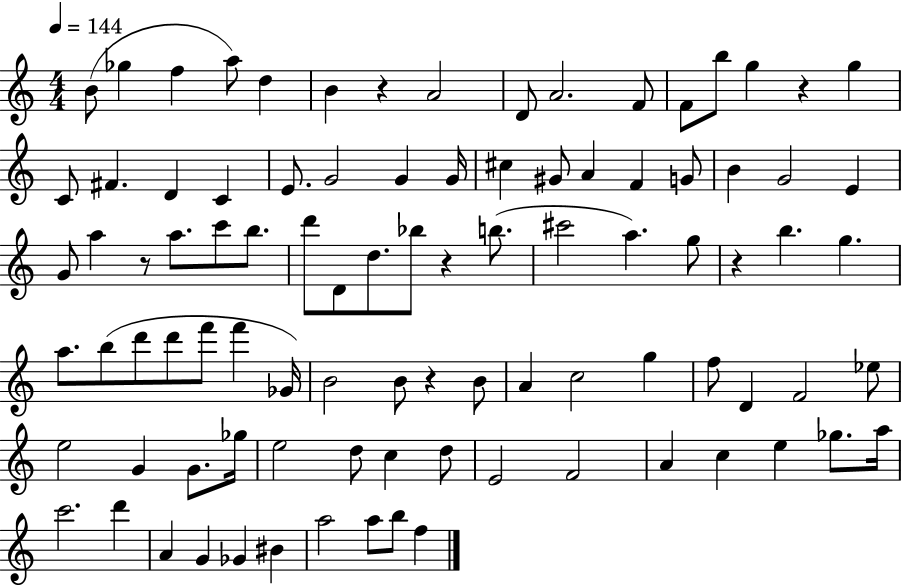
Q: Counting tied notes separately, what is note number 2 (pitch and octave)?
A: Gb5